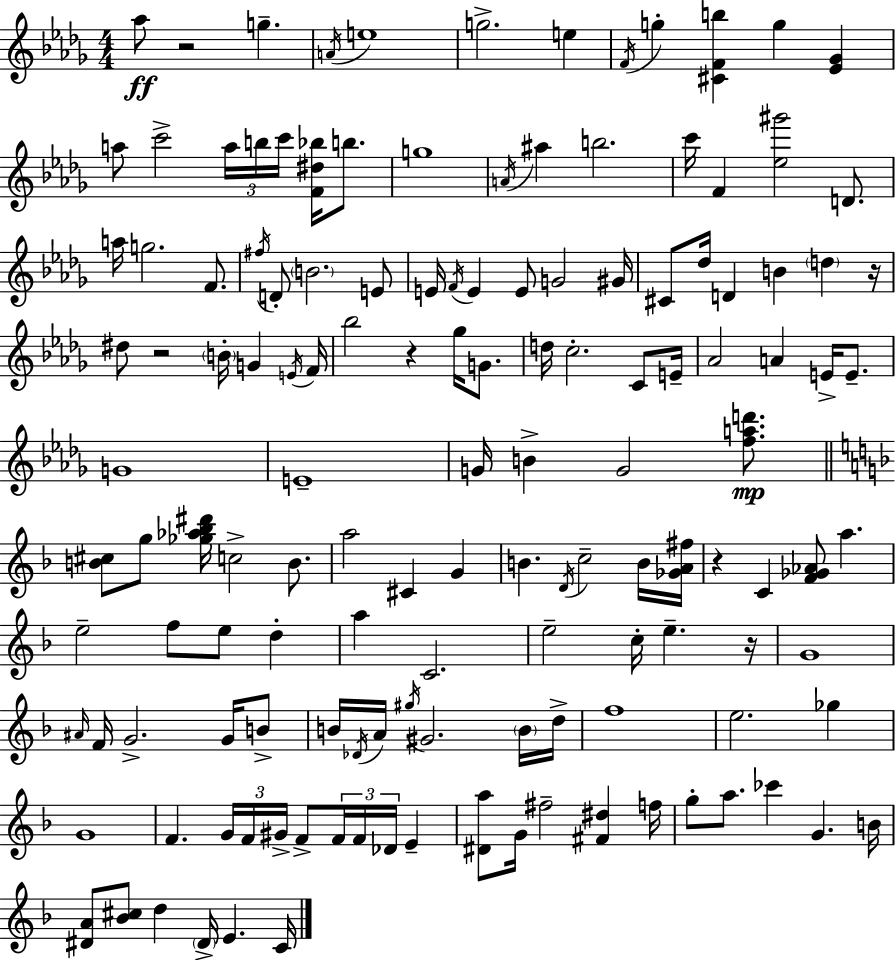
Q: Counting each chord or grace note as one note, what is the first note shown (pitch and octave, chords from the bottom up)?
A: Ab5